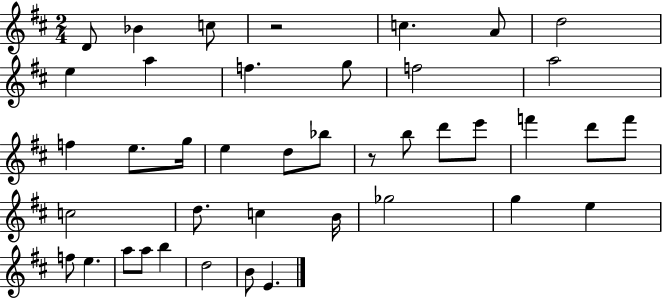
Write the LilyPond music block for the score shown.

{
  \clef treble
  \numericTimeSignature
  \time 2/4
  \key d \major
  d'8 bes'4 c''8 | r2 | c''4. a'8 | d''2 | \break e''4 a''4 | f''4. g''8 | f''2 | a''2 | \break f''4 e''8. g''16 | e''4 d''8 bes''8 | r8 b''8 d'''8 e'''8 | f'''4 d'''8 f'''8 | \break c''2 | d''8. c''4 b'16 | ges''2 | g''4 e''4 | \break f''8 e''4. | a''8 a''8 b''4 | d''2 | b'8 e'4. | \break \bar "|."
}